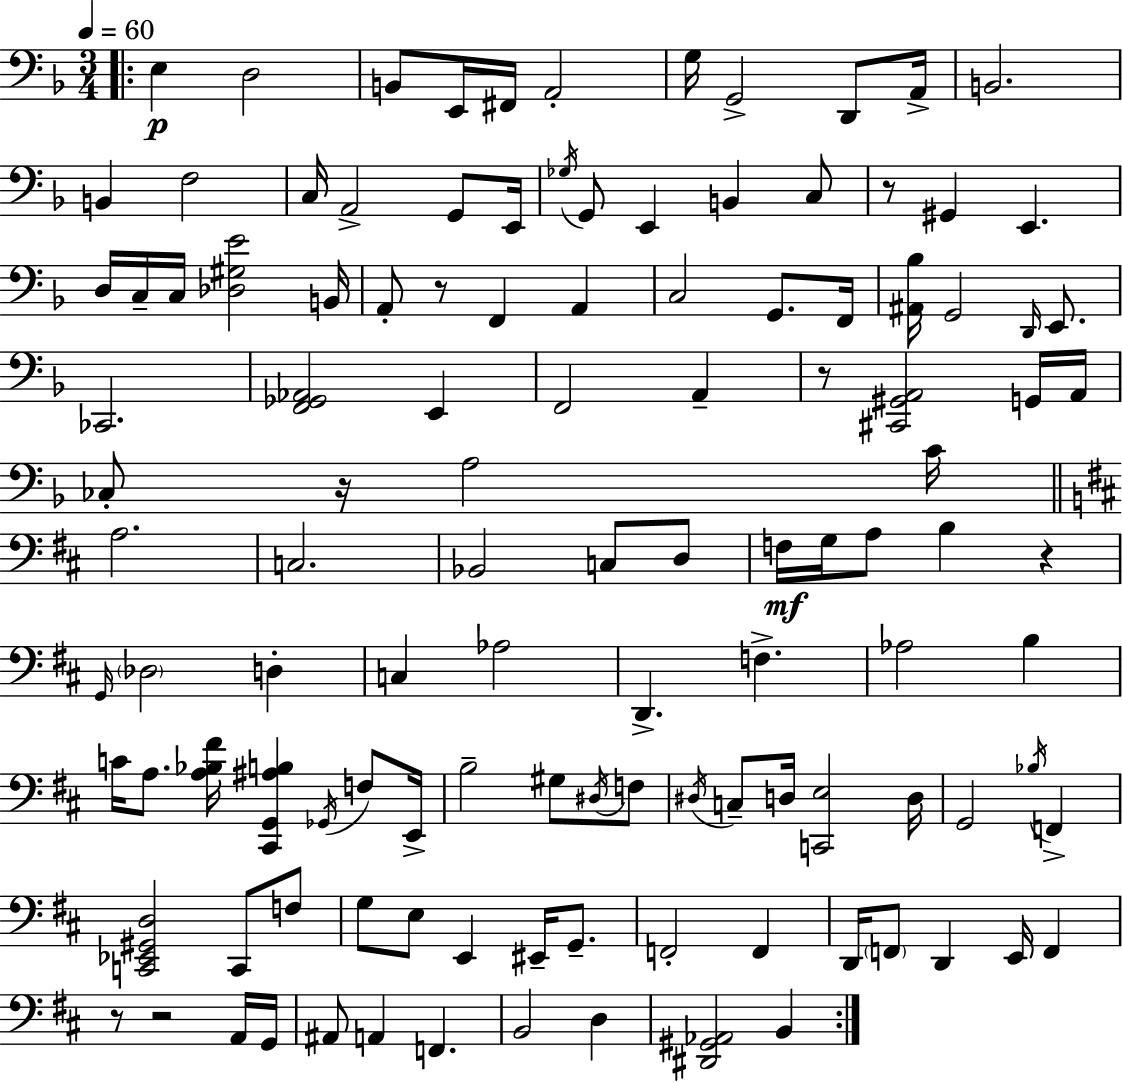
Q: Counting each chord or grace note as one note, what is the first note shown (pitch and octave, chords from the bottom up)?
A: E3